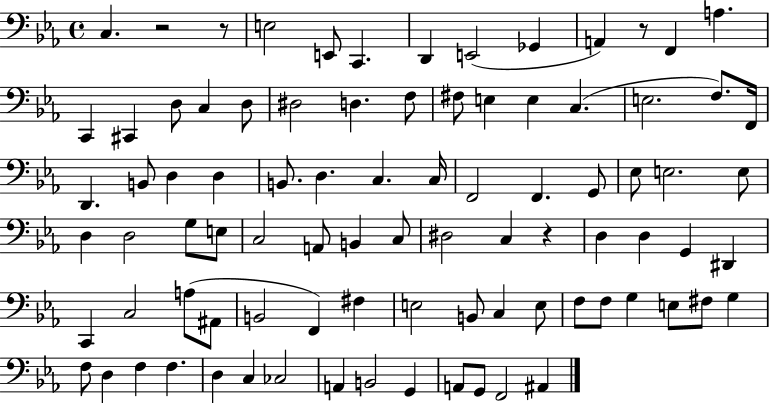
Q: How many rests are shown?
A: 4